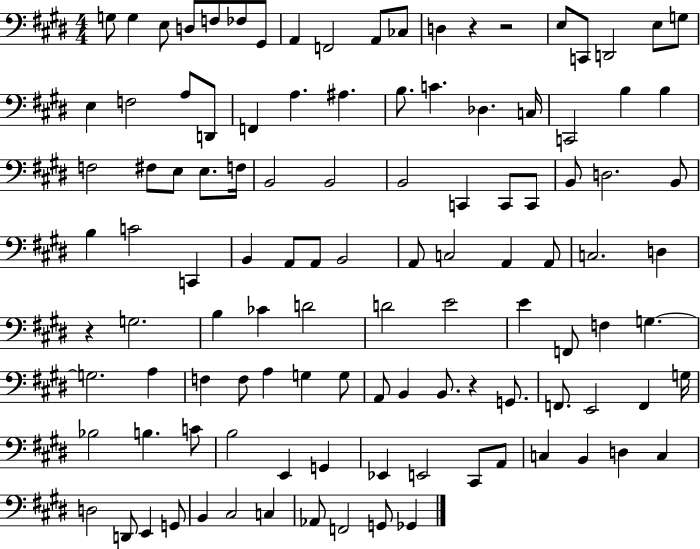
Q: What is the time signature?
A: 4/4